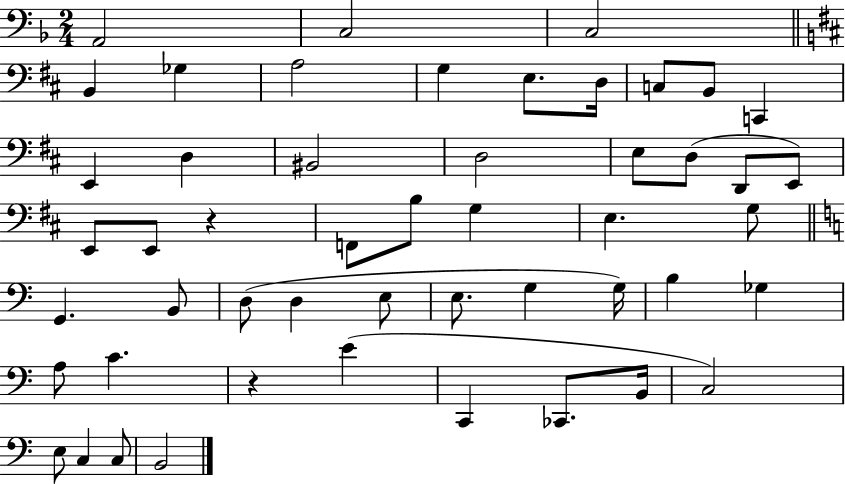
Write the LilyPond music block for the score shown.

{
  \clef bass
  \numericTimeSignature
  \time 2/4
  \key f \major
  a,2 | c2 | c2 | \bar "||" \break \key d \major b,4 ges4 | a2 | g4 e8. d16 | c8 b,8 c,4 | \break e,4 d4 | bis,2 | d2 | e8 d8( d,8 e,8) | \break e,8 e,8 r4 | f,8 b8 g4 | e4. g8 | \bar "||" \break \key c \major g,4. b,8 | d8( d4 e8 | e8. g4 g16) | b4 ges4 | \break a8 c'4. | r4 e'4( | c,4 ces,8. b,16 | c2) | \break e8 c4 c8 | b,2 | \bar "|."
}